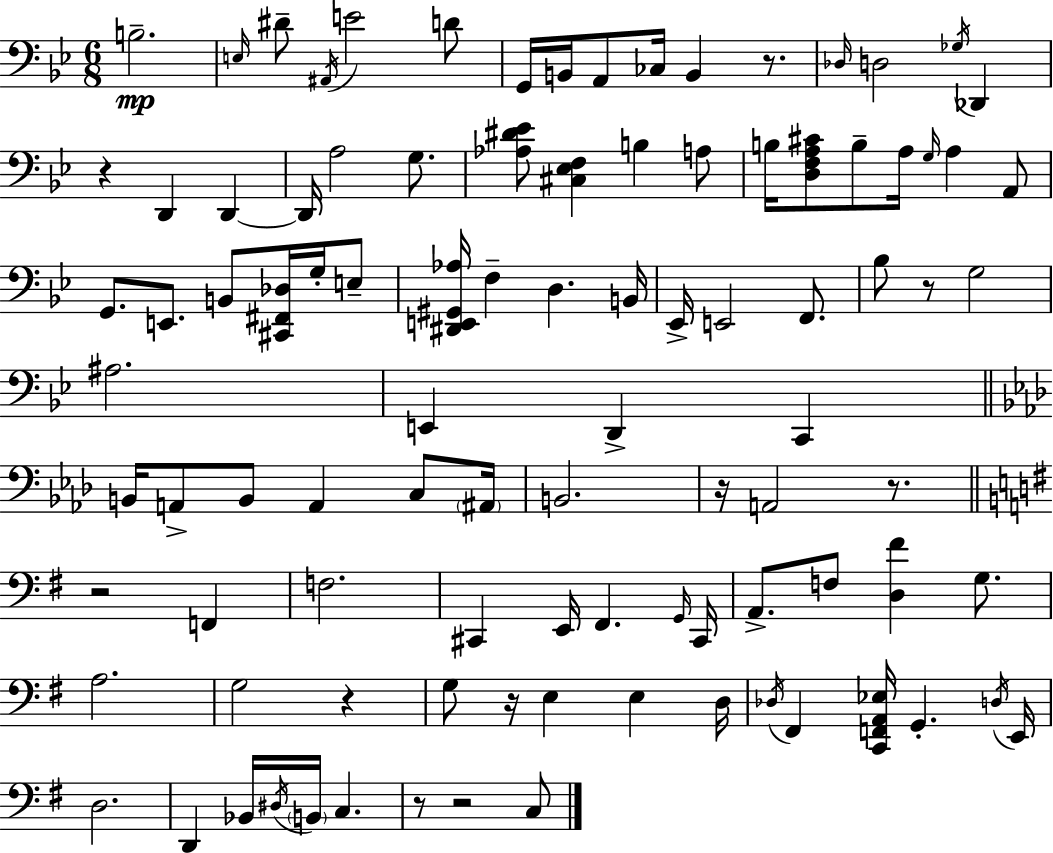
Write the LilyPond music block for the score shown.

{
  \clef bass
  \numericTimeSignature
  \time 6/8
  \key bes \major
  b2.--\mp | \grace { e16 } dis'8-- \acciaccatura { ais,16 } e'2 d'8 | g,16 b,16 a,8 ces16 b,4 r8. | \grace { des16 } d2 \acciaccatura { ges16 } des,4 | \break r4 d,4 d,4~ | d,16 a2 g8. | <aes dis' ees'>8 <cis ees f>4 b4 a8 | b16 <d f a cis'>8 b8-- a16 \grace { g16 } a4 a,8 | \break g,8. e,8. b,8 <cis, fis, des>16 g16-. e8-- | <dis, e, gis, aes>16 f4-- d4. b,16 | ees,16-> e,2 f,8. | bes8 r8 g2 | \break ais2. | e,4 d,4-> c,4 | \bar "||" \break \key aes \major b,16 a,8-> b,8 a,4 c8 \parenthesize ais,16 | b,2. | r16 a,2 r8. | \bar "||" \break \key e \minor r2 f,4 | f2. | cis,4 e,16 fis,4. \grace { g,16 } cis,16 | a,8.-> f8 <d fis'>4 g8. | \break a2. | g2 r4 | g8 r16 e4 e4 d16 | \acciaccatura { des16 } fis,4 <c, f, a, ees>16 g,4.-. \acciaccatura { d16 } e,16 | \break d2. | d,4 bes,16 \acciaccatura { dis16 } \parenthesize b,16 c4. | r8 r2 c8 | \bar "|."
}